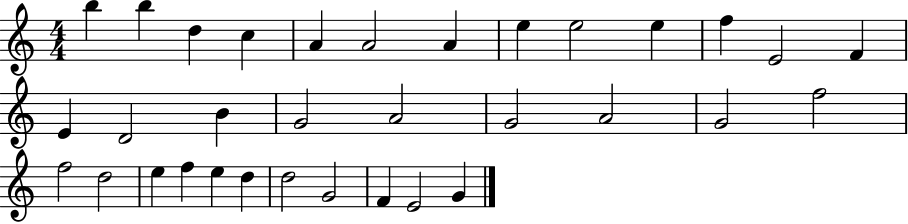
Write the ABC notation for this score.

X:1
T:
M:4/4
L:1/8
K:C
b2 b2 d2 c2 | A2 A4 A2 | e2 e4 e2 | f2 E4 F2 |
E2 D4 B2 | G4 A4 | G4 A4 | G4 f4 |
f4 d4 | e2 f2 e2 d2 | d4 G4 | F2 E4 G2 |]